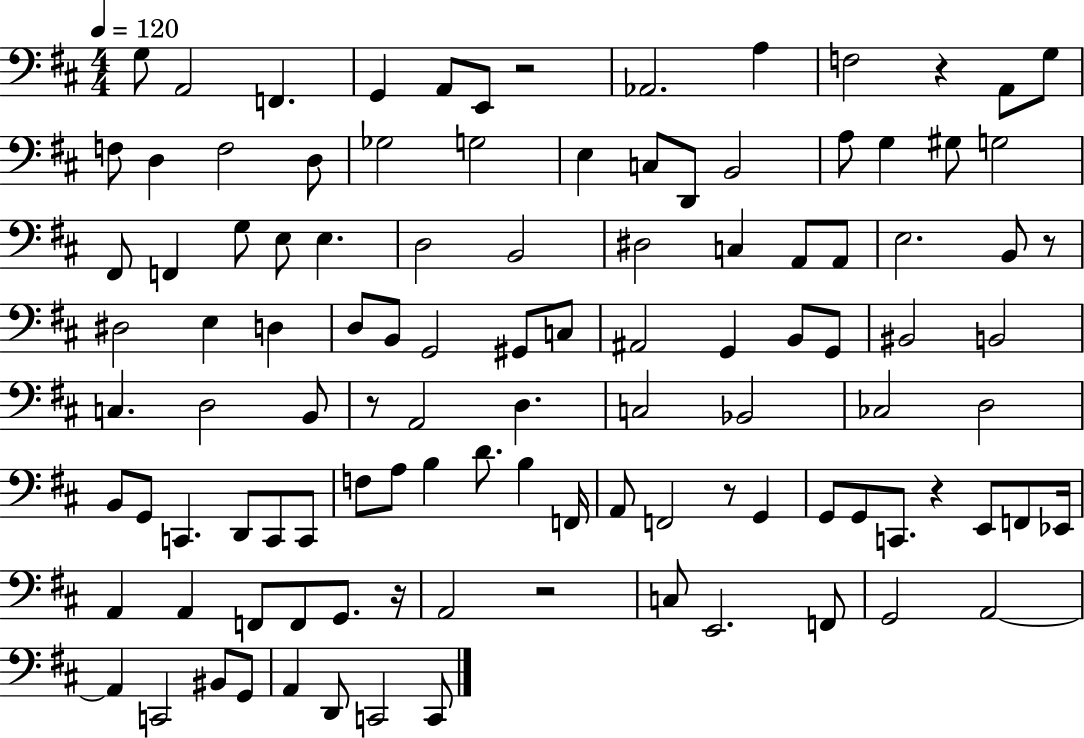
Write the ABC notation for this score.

X:1
T:
M:4/4
L:1/8
Q:1/4=120
K:D clef=bass
G, A,,4 =F,,3 | G,,2 A,, E,, z4 | _A,,6 =A,2 | =F,4 z2 A,, G, |
=F, D,2 =F,4 D, | _G,4 =G,4 | E,2 =C, D,, B,,4 | A, G,2 ^G, =G,4 |
F,, =F,,2 G, E, E,3 | D,4 B,,4 | ^D,4 =C,2 A,, A,, | E,6 B,, z |
^D,4 E,2 =D,2 | D, B,, G,,4 ^G,, =C, | ^A,,4 G,,2 B,, G,, | ^B,,4 =B,,4 |
=C,3 D,4 B,, | z A,,4 D,3 | =C,4 _B,,4 | _C,4 D,4 |
B,, G,, =C,,3 D,, =C,, =C,, | =F, A, B,2 D3/2 B,2 =F,,/2 | A,, =F,,4 z G,,2 | G,, G,, =C,,3/2 z2 E,, =F,, _E,,/2 |
A,,2 A,,2 =F,, =F,, G,,3/2 z/2 | A,,4 z4 | =C, E,,6 =F,, | G,,4 A,,4- |
A,,2 =C,,4 ^B,, G,, | A,,2 D,, =C,,4 =C,, |]